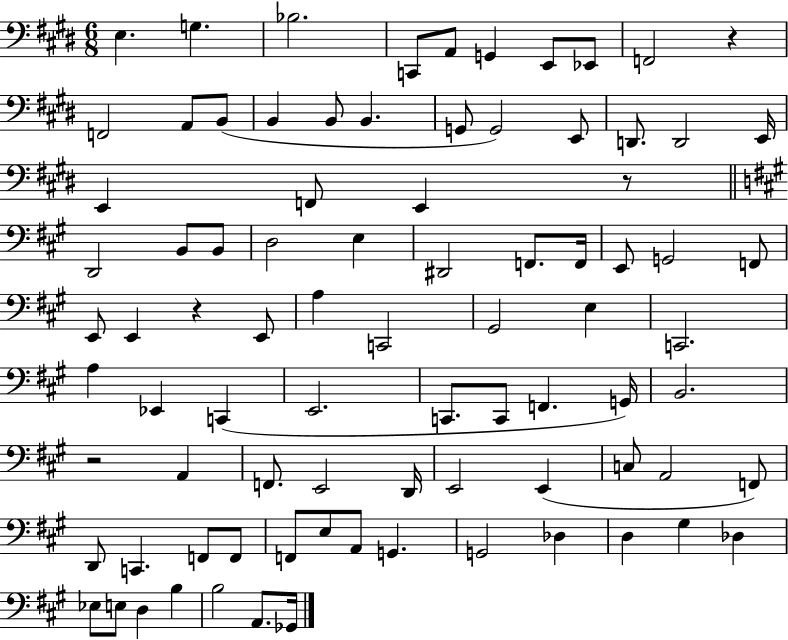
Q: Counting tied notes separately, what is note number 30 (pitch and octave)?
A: D#2